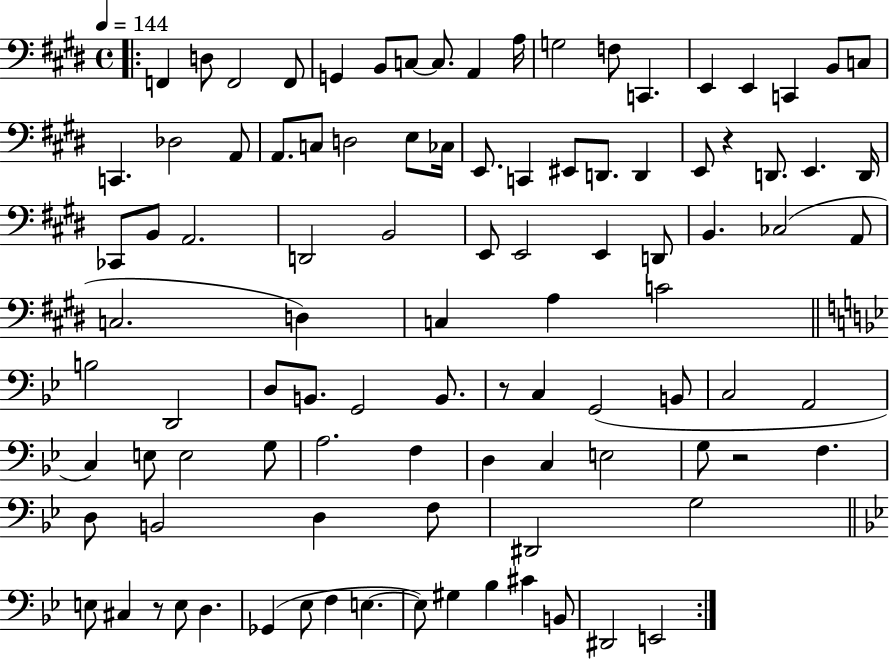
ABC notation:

X:1
T:
M:C
L:1/8
Q:1/4=144
K:E clef=bass
|: =F,,2 =D, =F,,4 =F,, | =G,,2 B,, =C,- =C,3/2 A,,2 A,/2 | =G,4 =F, =C,,3 | E,,2 E,,2 =C,,2 B,, =C, |
=C,,3 _D,4 A,, | A,,3/2 =C, =D,4 E, _C,/2 | E,,3/2 =C,,2 ^E,, =D,,3/2 =D,,2 | E,, z2 =D,,3/2 E,,3 =D,,/2 |
_C,, B,, A,,6 | =D,,4 B,,4 | E,, E,,4 E,,2 =D,, | B,,3 (_C,4 A,, |
=C,6 =D,2) | =C,2 A,2 =C4 ||
K:Gm clef=bass
=B,4 D,,4 | D, =B,,3/2 G,,4 =B,,3/2 | z C,2 (G,,4 =B,, | C,4 A,,4 |
C,2) =E, =E,4 G, | A,6 F,2 | D,2 C,2 =E,4 | G, z4 F,3 |
D, =B,,4 D,2 F, | ^D,,4 G,4 ||
K:Bb clef=bass
=E, ^C,2 z =E, D,3 | (_G,,2 E, F,2 =E,3- | =E,) ^G,2 B,2 ^C2 =B,, | ^D,,4 =E,,4 :|